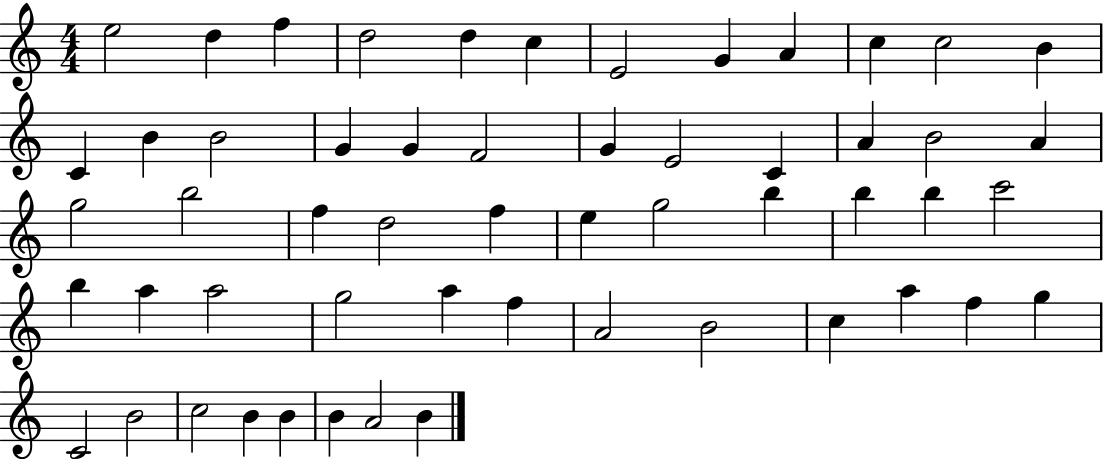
X:1
T:
M:4/4
L:1/8
K:C
e4 d2 f2 | d4 d2 c2 | E4 G2 A2 | c2 c4 B2 |
C2 B2 B4 | G2 G2 F4 | G2 E4 C2 | A2 B4 A2 |
g4 b4 | f2 d4 f2 | e2 g4 b2 | b2 b2 c'4 |
b2 a2 a4 | g4 a2 f2 | A4 B4 | c2 a2 f2 g2 |
C4 B4 | c4 B2 B2 | B2 A4 B2 |]